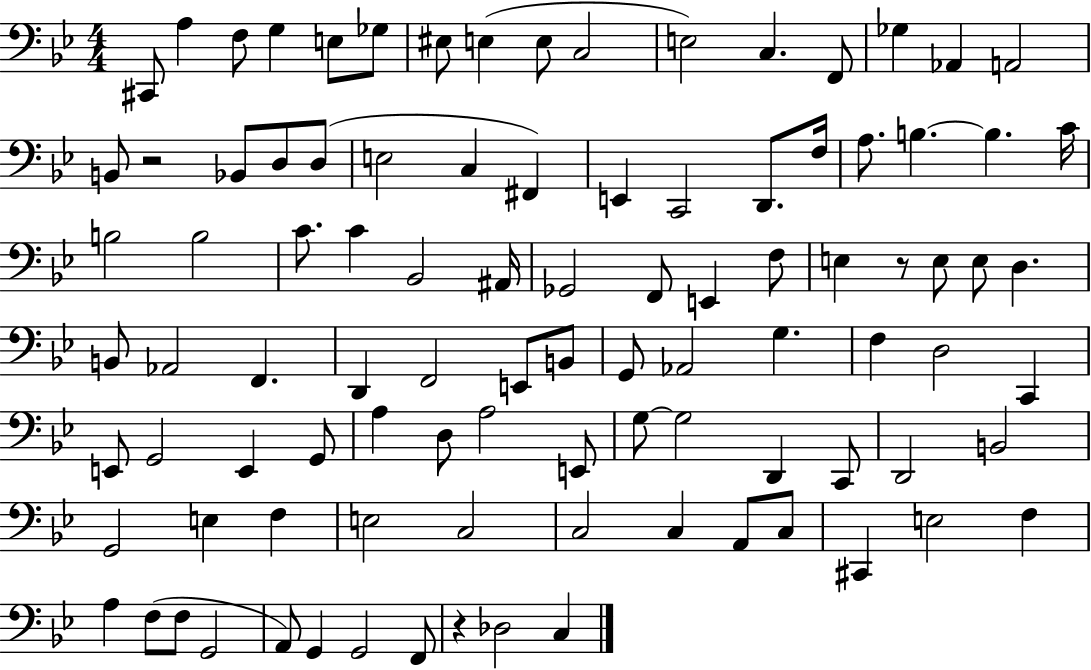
{
  \clef bass
  \numericTimeSignature
  \time 4/4
  \key bes \major
  cis,8 a4 f8 g4 e8 ges8 | eis8 e4( e8 c2 | e2) c4. f,8 | ges4 aes,4 a,2 | \break b,8 r2 bes,8 d8 d8( | e2 c4 fis,4) | e,4 c,2 d,8. f16 | a8. b4.~ b4. c'16 | \break b2 b2 | c'8. c'4 bes,2 ais,16 | ges,2 f,8 e,4 f8 | e4 r8 e8 e8 d4. | \break b,8 aes,2 f,4. | d,4 f,2 e,8 b,8 | g,8 aes,2 g4. | f4 d2 c,4 | \break e,8 g,2 e,4 g,8 | a4 d8 a2 e,8 | g8~ g2 d,4 c,8 | d,2 b,2 | \break g,2 e4 f4 | e2 c2 | c2 c4 a,8 c8 | cis,4 e2 f4 | \break a4 f8( f8 g,2 | a,8) g,4 g,2 f,8 | r4 des2 c4 | \bar "|."
}